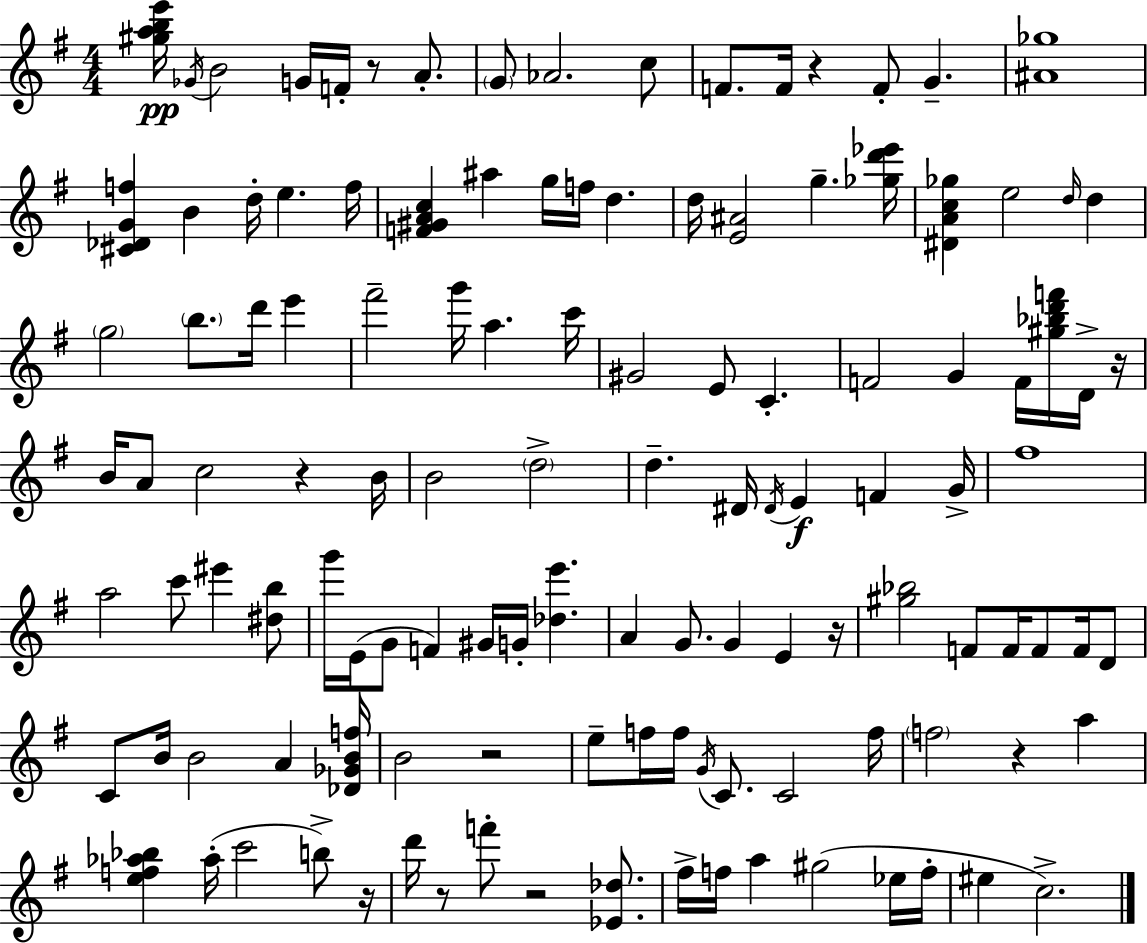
X:1
T:
M:4/4
L:1/8
K:Em
!pp![^gabe']/2 {/_G/2} B4 =G/2 .=F/2 z .A3/2 | G _A6 c | =F3/2 =F/2 z2 .=F !tenuto!G3 | [^A_g]8 |
[^C_DG=f]2 B2 .=d/2 e3 =f/2 | [=F^GAc]2 ^a2 =g/2 =f/2 d3 | d/2 [E^A]4 !tenuto!g3 [_gd'_e']/2 | [^DAc_g]2 e4 {=d/2} =d2 |
g4 b3/2 d'/2 e'2 | !tenuto!f'4 g'/2 a3 c'/2 | ^G4 E .C3 | =F4 G2 =F/2 [^g_bd'=f']/2 !accent!D/2 z/2 |
B/2 A c4 z2 B/2 | B4 !accent!d4 | !tenuto!d3 ^D/2 {/^D/2} !f!E2 =F2 !accent!G/2 | f8 |
a4 c' ^e'2 [^db] | g'/2 (E/2 G =F2) ^G/2 .=G/2 [_de']3 | A2 G3/2 G2 E2 z/2 | [^g_b]4 =F =F/2 =F =F/2 D |
C B/2 B4 A2 [_D_GB=f]/2 | B4 z4 | !tenuto!e =f/2 =f/2 {/G/2} C3/2 C4 =f/2 | =f4 z2 a2 |
[e=f_a_b]2 (._a/2 c'4 !accent!=b) z/2 | d'/2 z .=f' z4 [_E_d]3/2 | !accent!f/2 =f/2 a2 (^g4 _e/2 .=f/2 | ^e2 !accent!c6) |]